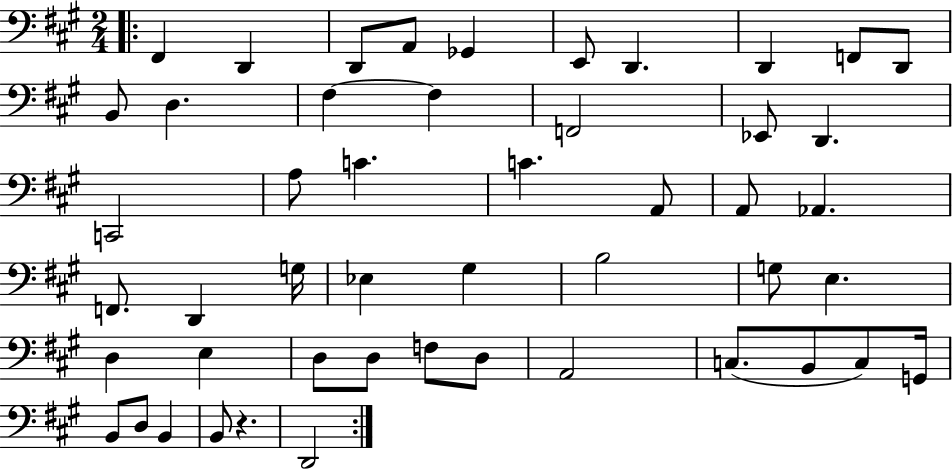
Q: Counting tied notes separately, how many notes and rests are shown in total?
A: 49